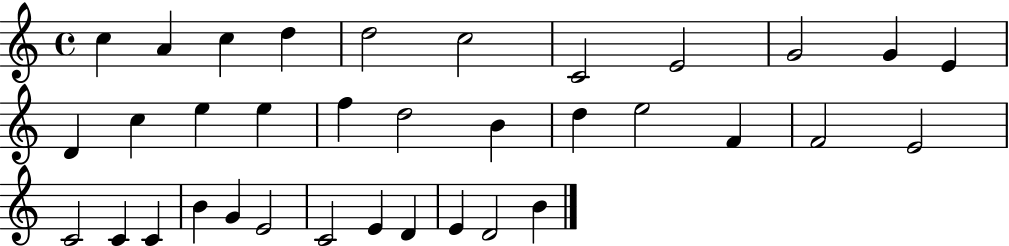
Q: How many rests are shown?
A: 0